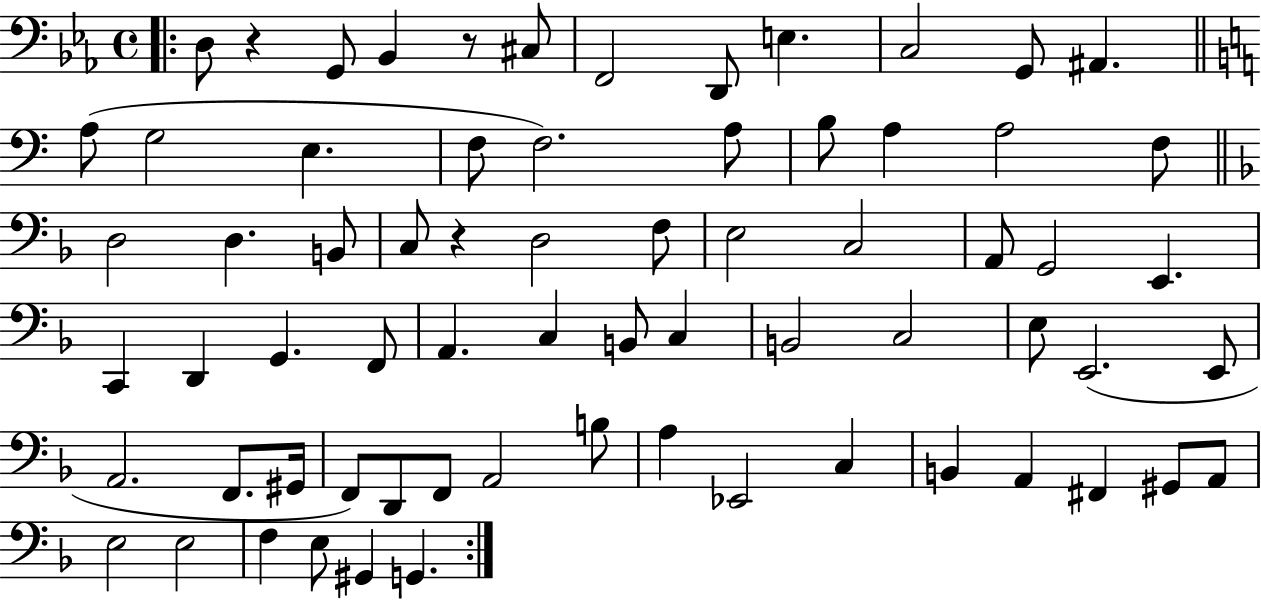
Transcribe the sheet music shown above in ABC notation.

X:1
T:
M:C
L:1/8
K:Eb clef=bass
|: D, z2 G,, B,,2 z ^C, | F,,4 D,, =E,3 | C,4 G,, ^A,,3 ||
K:C clef=bass
(A, G,4 E,3 | F, F,6) A, | B, A,2 A,4 F, ||
K:F clef=bass
D,4 D,3 =B,, | C, z2 D,4 F, | E,4 C,4 | A,, G,,4 E,,3 |
C,,2 D,,2 G,,3 F,, | A,,3 C,2 =B,, C,2 | =B,,4 C,4 | E, (E,,6 E,, |
A,,6 F,,3/2 ^G,,/2 | F,,) D,, F,, A,,4 =B, | A,2 _E,,4 C,2 | =B,,2 A,,2 ^F,,2 ^G,, A,, |
E,4 E,4 | F,2 E, ^G,,2 =G,,3 :|